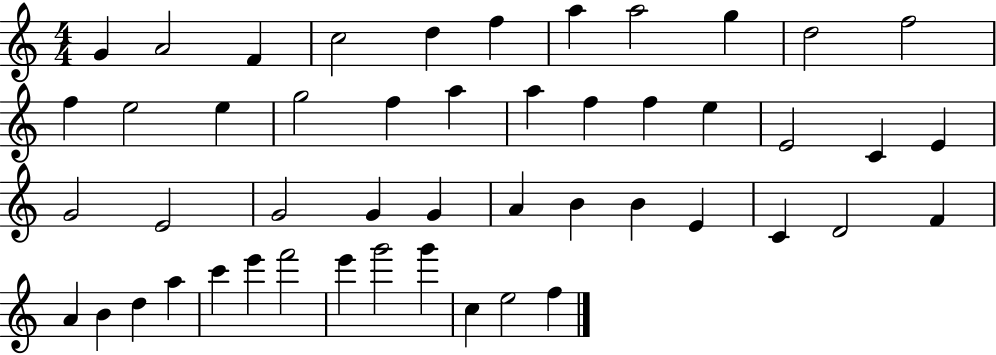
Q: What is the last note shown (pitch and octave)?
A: F5